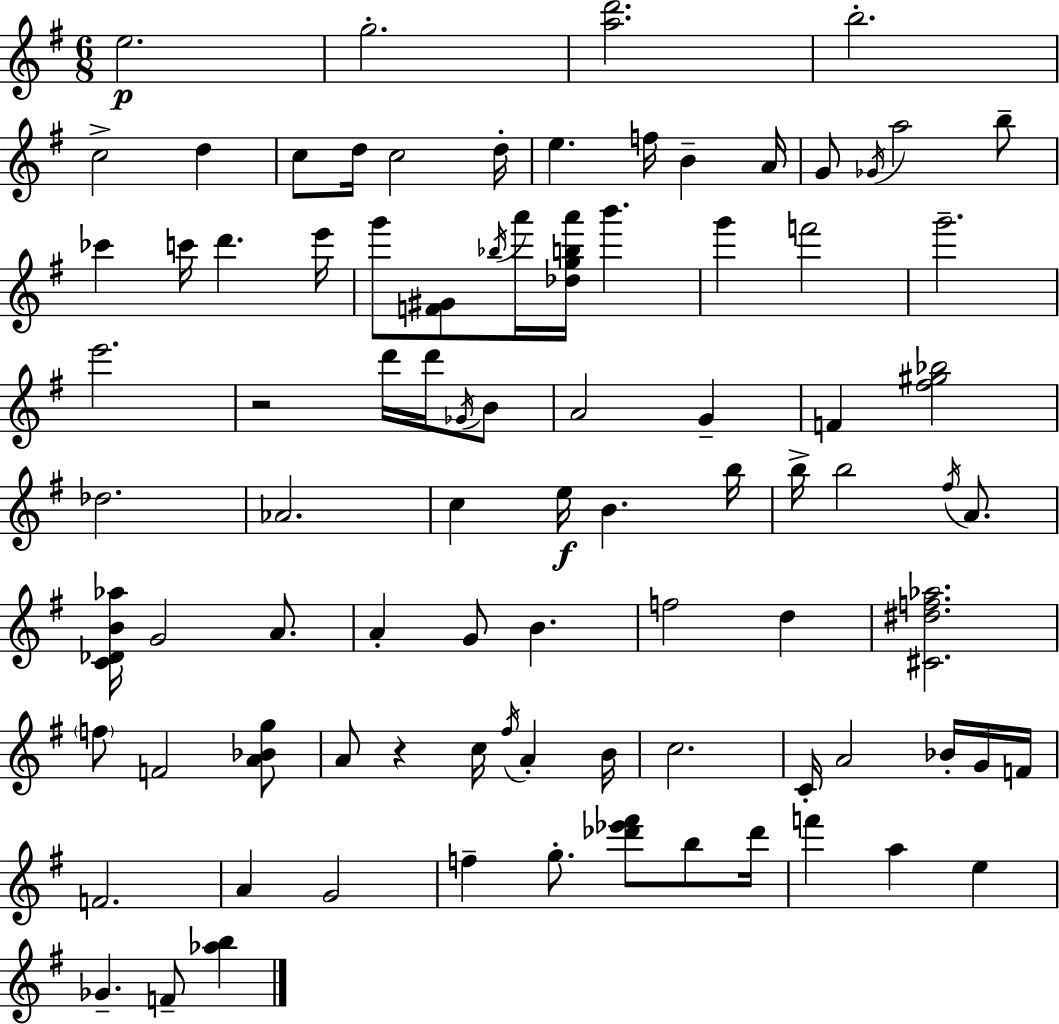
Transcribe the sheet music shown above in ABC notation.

X:1
T:
M:6/8
L:1/8
K:Em
!p!e6 | .g6 | [ad']6 | .b6 |
!accent!c4 d2 | c d/2 c4 .d/2 | e3 =f/2 !tenuto!B2 A/2 | G {/_G/2} a4 !tenuto!b |
_c'2 =c'/2 d'3 e'/2 | g' [=F^G] {/_b/2} a'/2 [_d=g=ba']/2 =b'3 | g'2 =f'4 | !tenuto!g'6 |
e'6 | z4 d'/2 d'/2 {/_G/2} B | A4 !tenuto!G2 | =F2 [^f^g_b]4 |
_d6 | _A6 | c2 !f!e/2 B3 b/2 | !accent!b/2 b4 {/f/2} A3/2 |
[C_DB_a]/2 G4 =A3/2 | .A2 G B3 | =f4 d2 | [^C^d=f_a]6 |
=f =F4 [A_Bg] | A z2 c/2 {/f/2} .A2 B/2 | c6 | .C/2 A4 ._B/2 G/2 =F/2 |
=F6 | A2 G4 | !tenuto!=f2 .g3/2 [_d'_e'^f'] b _d'/2 | =f'2 a2 e2 |
!tenuto!_G3 !tenuto!=F [_ab]2 |]